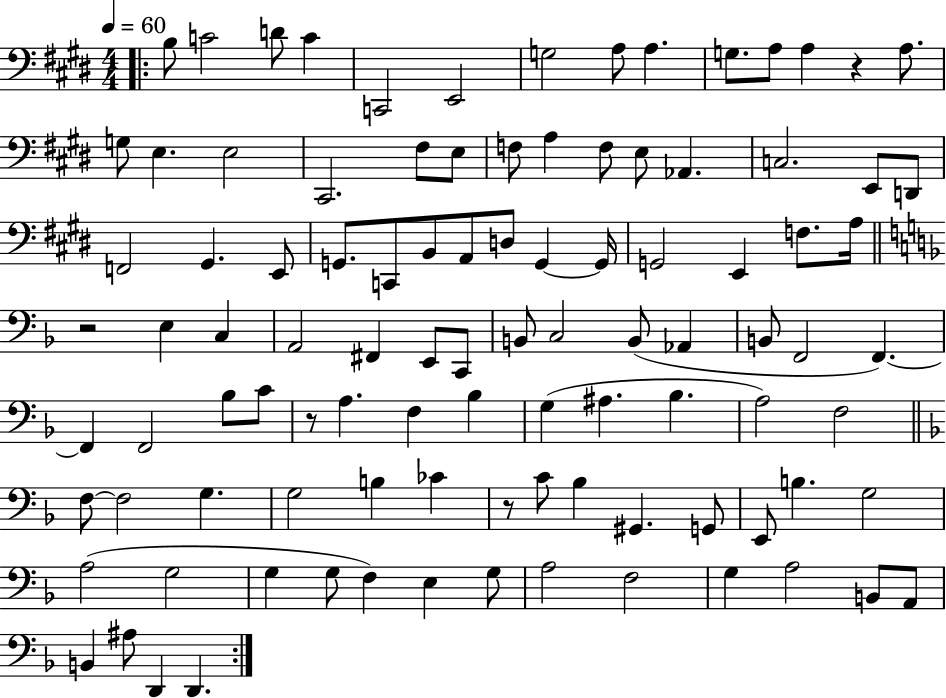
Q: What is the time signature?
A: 4/4